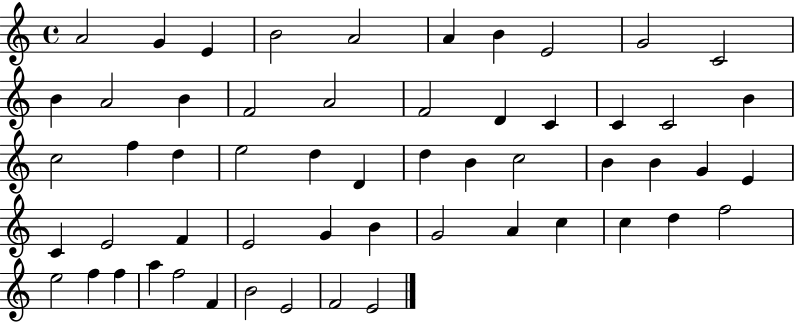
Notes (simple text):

A4/h G4/q E4/q B4/h A4/h A4/q B4/q E4/h G4/h C4/h B4/q A4/h B4/q F4/h A4/h F4/h D4/q C4/q C4/q C4/h B4/q C5/h F5/q D5/q E5/h D5/q D4/q D5/q B4/q C5/h B4/q B4/q G4/q E4/q C4/q E4/h F4/q E4/h G4/q B4/q G4/h A4/q C5/q C5/q D5/q F5/h E5/h F5/q F5/q A5/q F5/h F4/q B4/h E4/h F4/h E4/h